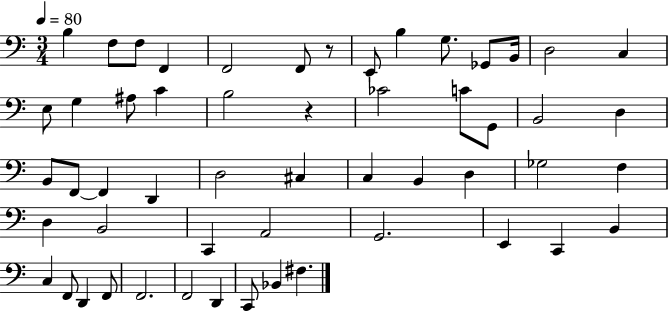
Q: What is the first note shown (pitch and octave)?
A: B3